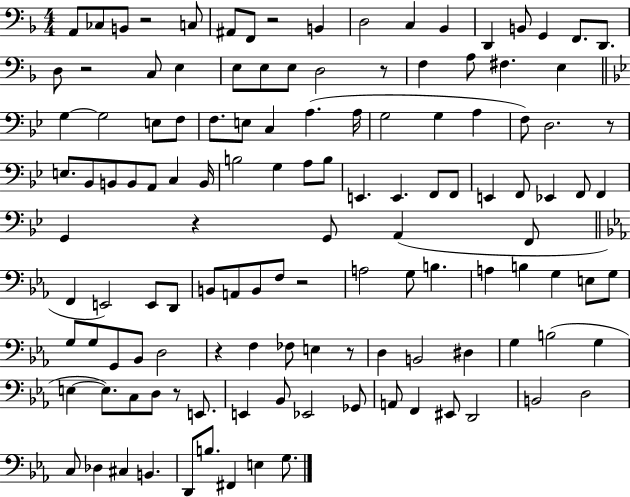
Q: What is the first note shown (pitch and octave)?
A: A2